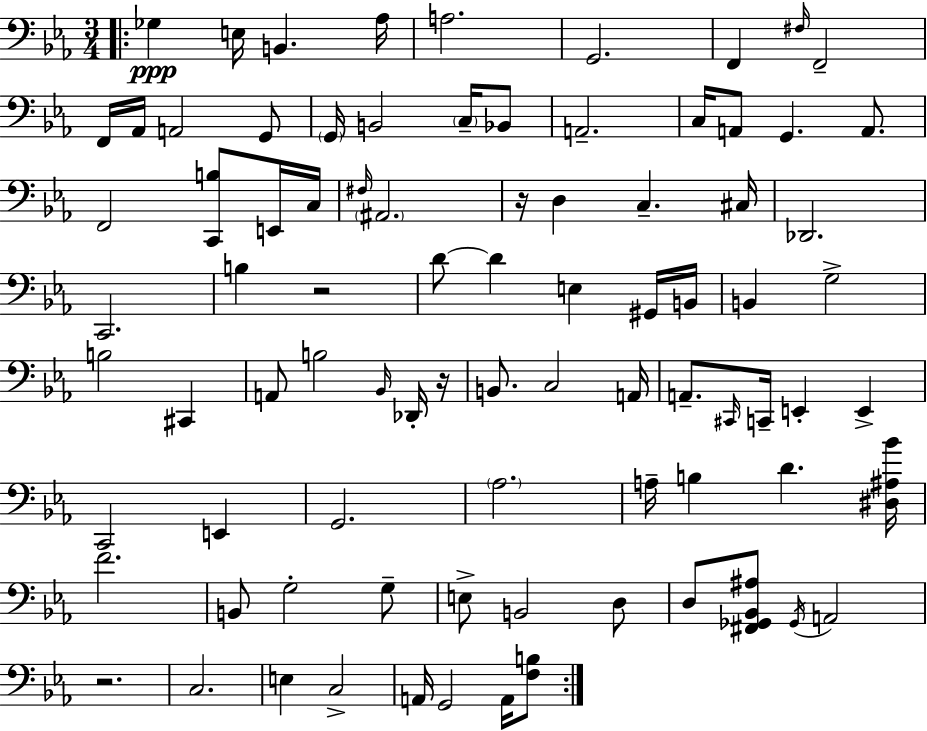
X:1
T:
M:3/4
L:1/8
K:Eb clef=bass
|: !ppp!_G,2 =E,/2 =B,,3 A,/2 | =A,6 | G,,6 | F,,2 {^F,/2} !tenuto!=F,,4 |
F,,/2 A,,/2 =A,,4 G,, | G,,/2 =B,,4 !tenuto!C,/2 _B,, | !tenuto!=A,,6 | C,/2 =A,, G,,3 =A,,3/2 |
F,,4 [C,,=B,] =E,,/2 C,/2 | {^F,/2} ^A,,6 | z/2 D,2 !tenuto!C,3 ^C,/2 | _D,,6 |
C,,6 | =B,2 z4 | D- D2 =E,2 ^G,,/2 =B,,/2 | =B,,2 !accent!G,4 |
=B,4 ^C,,2 | =A,, =B,4 {_B,,/2} ._D,,/2 z/2 | =B,,3/2 C,4 =A,,/2 | !tenuto!=A,,3/2 {^C,,/2} !tenuto!=C,,/2 .=E,,2 !accent!=E,,2 |
C,,4 =E,,2 | G,,6 | A,6 | !tenuto!=A,/2 =B,2 D3 [^D,^A,_B]/2 |
F6 | =B,, .G,4 !tenuto!G, | !accent!=E, =B,,4 D, | D, [^F,,_G,,B,,^A,] {/_G,,/2} =A,,4 |
z6 | C,6 | =E,2 !accent!C,4 | =A,,/2 G,,4 =A,,/2 [F,=B,] :|